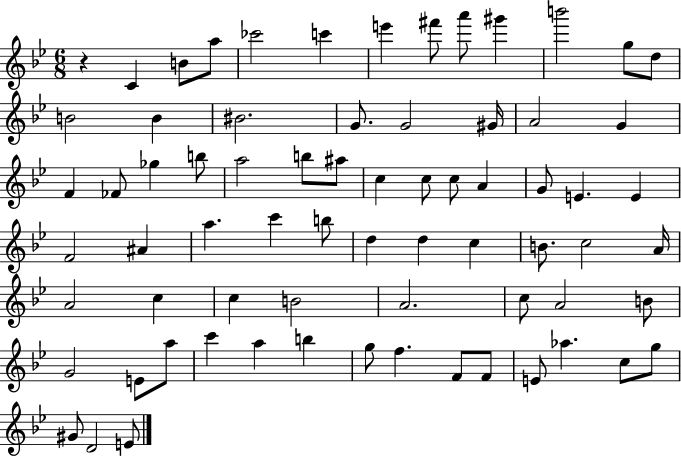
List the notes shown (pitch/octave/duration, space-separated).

R/q C4/q B4/e A5/e Cb6/h C6/q E6/q F#6/e A6/e G#6/q B6/h G5/e D5/e B4/h B4/q B#4/h. G4/e. G4/h G#4/s A4/h G4/q F4/q Fb4/e Gb5/q B5/e A5/h B5/e A#5/e C5/q C5/e C5/e A4/q G4/e E4/q. E4/q F4/h A#4/q A5/q. C6/q B5/e D5/q D5/q C5/q B4/e. C5/h A4/s A4/h C5/q C5/q B4/h A4/h. C5/e A4/h B4/e G4/h E4/e A5/e C6/q A5/q B5/q G5/e F5/q. F4/e F4/e E4/e Ab5/q. C5/e G5/e G#4/e D4/h E4/e